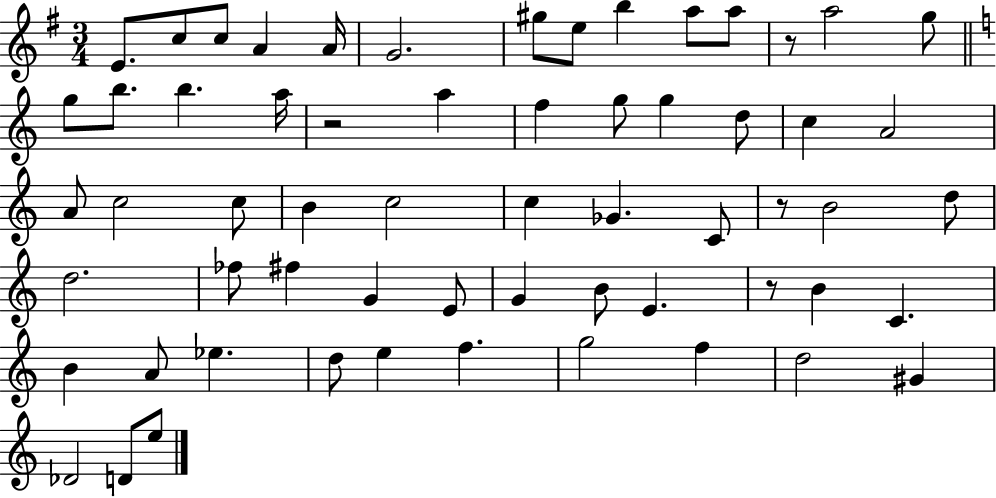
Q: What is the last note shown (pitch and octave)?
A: E5